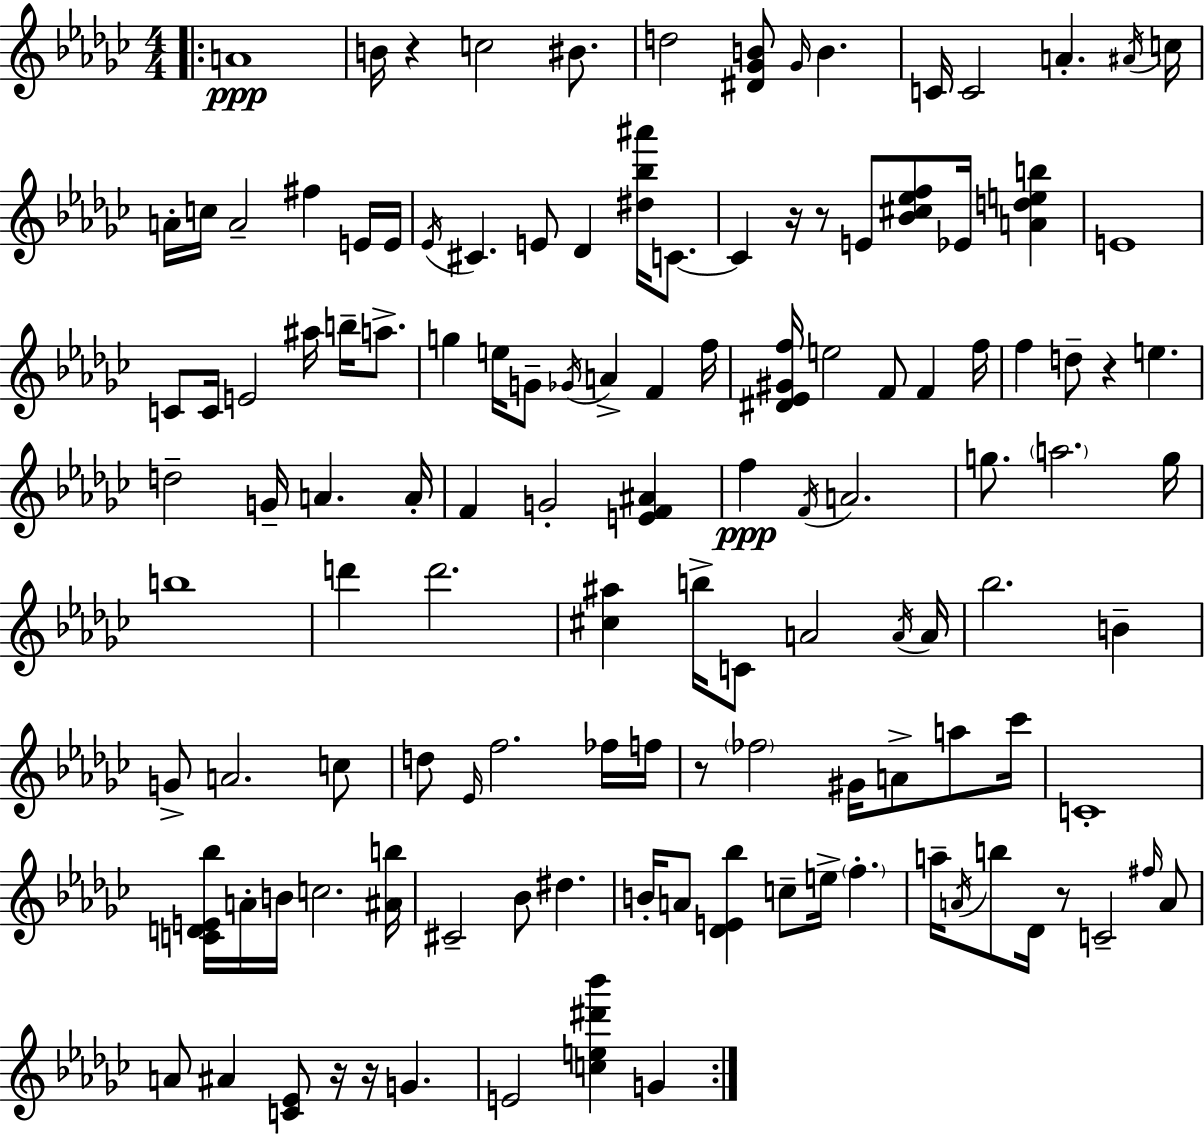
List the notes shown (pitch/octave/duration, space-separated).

A4/w B4/s R/q C5/h B#4/e. D5/h [D#4,Gb4,B4]/e {Gb4/s} B4/q. C4/s C4/h A4/q. {A#4/s} C5/s A4/s C5/s A4/h F#5/q E4/s E4/s {Eb4/s} C#4/q. E4/e Db4/q [D#5,Bb5,A#6]/s C4/e. C4/q R/s R/e E4/e [Bb4,C#5,Eb5,F5]/e Eb4/s [A4,D5,E5,B5]/q E4/w C4/e C4/s E4/h A#5/s B5/s A5/e. G5/q E5/s G4/e {Gb4/s} A4/q F4/q F5/s [D#4,Eb4,G#4,F5]/s E5/h F4/e F4/q F5/s F5/q D5/e R/q E5/q. D5/h G4/s A4/q. A4/s F4/q G4/h [E4,F4,A#4]/q F5/q {F4/s} A4/h. G5/e. A5/h. G5/s B5/w D6/q D6/h. [C#5,A#5]/q B5/s C4/e A4/h {A4/s} A4/s Bb5/h. B4/q G4/e A4/h. C5/e D5/e {Eb4/s} F5/h. Fb5/s F5/s R/e Fb5/h G#4/s A4/e A5/e Cb6/s C4/w [C4,D4,E4,Bb5]/s A4/s B4/s C5/h. [A#4,B5]/s C#4/h Bb4/e D#5/q. B4/s A4/e [Db4,E4,Bb5]/q C5/e E5/s F5/q. A5/s {A4/s} B5/e Db4/s R/e C4/h {F#5/s} A4/e A4/e A#4/q [C4,Eb4]/e R/s R/s G4/q. E4/h [C5,E5,D#6,Bb6]/q G4/q